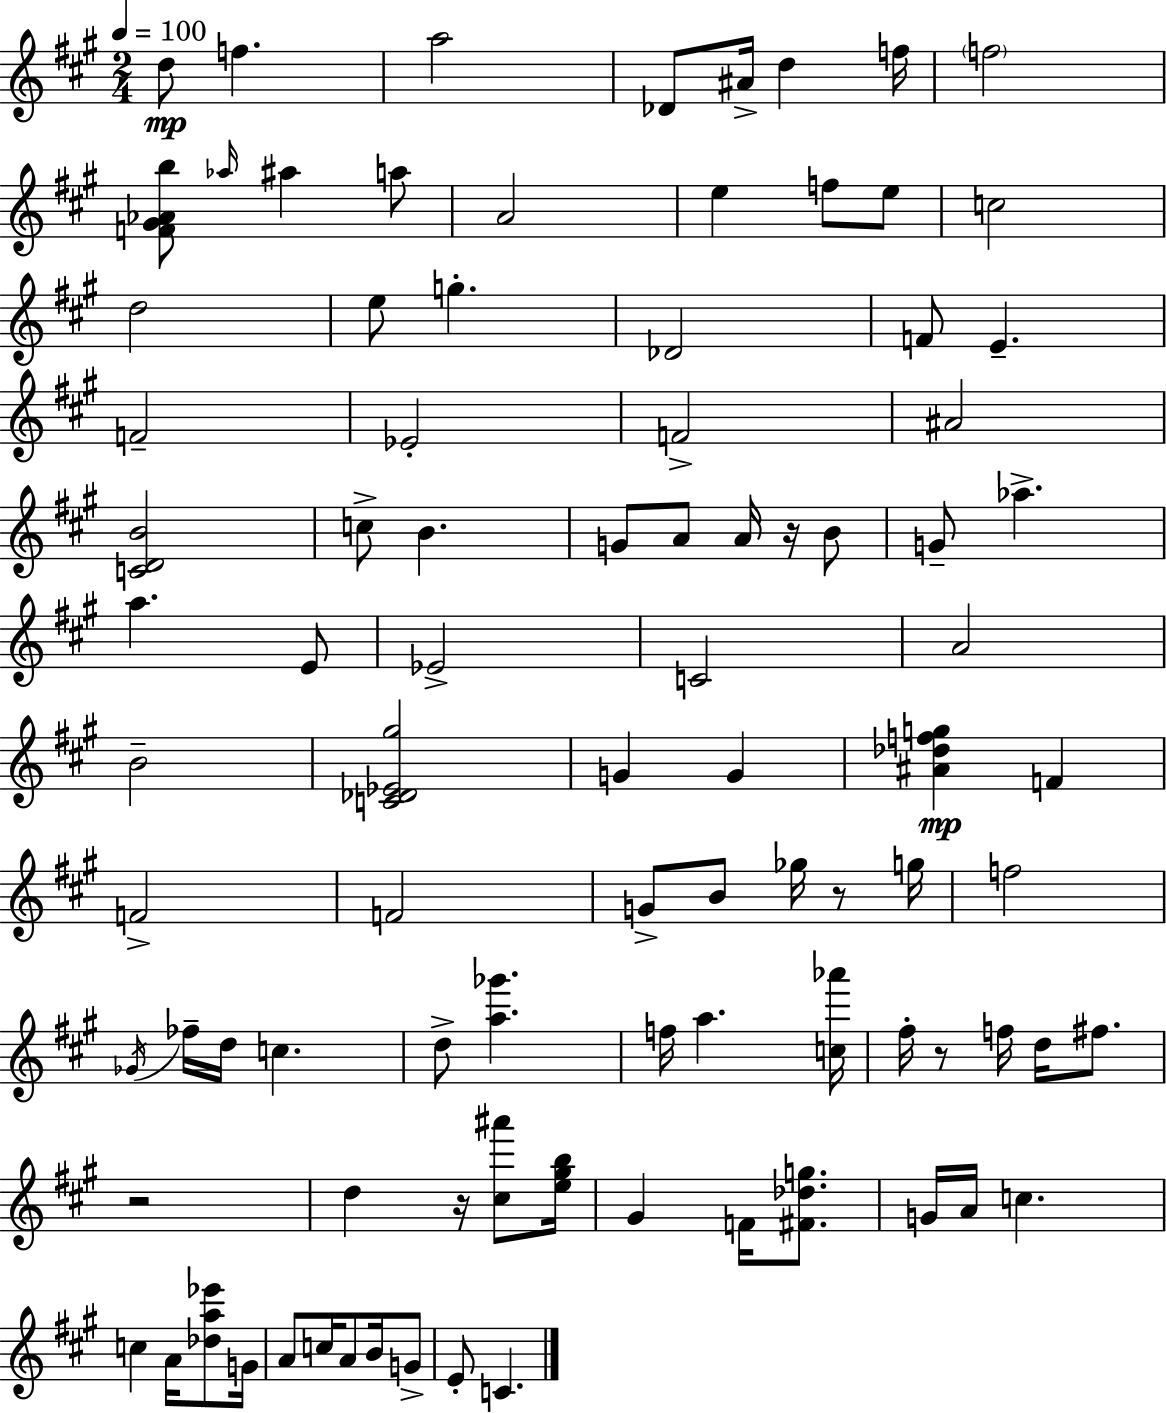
D5/e F5/q. A5/h Db4/e A#4/s D5/q F5/s F5/h [F4,G#4,Ab4,B5]/e {Ab5/s} A#5/q A5/e A4/h E5/q F5/e E5/e C5/h D5/h E5/e G5/q. Db4/h F4/e E4/q. F4/h Eb4/h F4/h A#4/h [C4,D4,B4]/h C5/e B4/q. G4/e A4/e A4/s R/s B4/e G4/e Ab5/q. A5/q. E4/e Eb4/h C4/h A4/h B4/h [C4,Db4,Eb4,G#5]/h G4/q G4/q [A#4,Db5,F5,G5]/q F4/q F4/h F4/h G4/e B4/e Gb5/s R/e G5/s F5/h {Gb4/s} Fb5/s D5/s C5/q. D5/e [A5,Gb6]/q. F5/s A5/q. [C5,Ab6]/s F#5/s R/e F5/s D5/s F#5/e. R/h D5/q R/s [C#5,A#6]/e [E5,G#5,B5]/s G#4/q F4/s [F#4,Db5,G5]/e. G4/s A4/s C5/q. C5/q A4/s [Db5,A5,Eb6]/e G4/s A4/e C5/s A4/e B4/s G4/e E4/e C4/q.